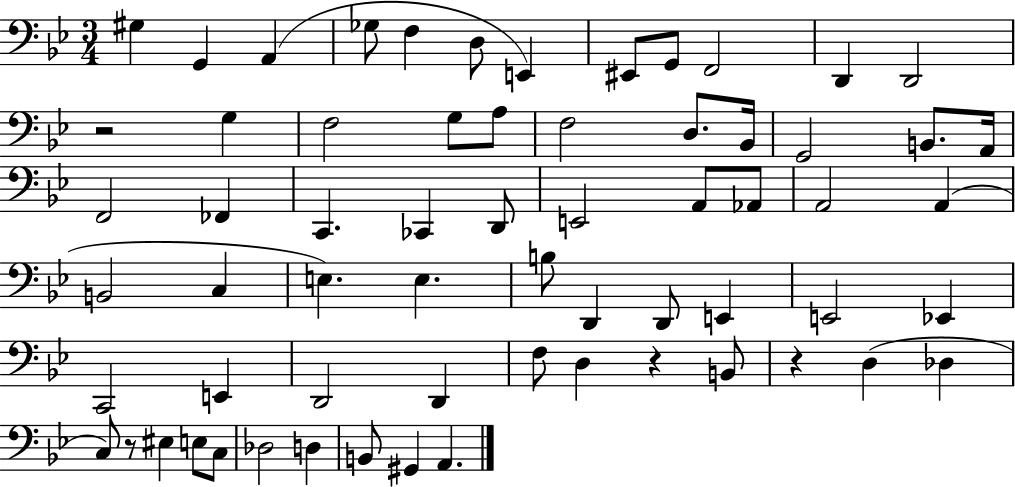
G#3/q G2/q A2/q Gb3/e F3/q D3/e E2/q E#2/e G2/e F2/h D2/q D2/h R/h G3/q F3/h G3/e A3/e F3/h D3/e. Bb2/s G2/h B2/e. A2/s F2/h Fb2/q C2/q. Cb2/q D2/e E2/h A2/e Ab2/e A2/h A2/q B2/h C3/q E3/q. E3/q. B3/e D2/q D2/e E2/q E2/h Eb2/q C2/h E2/q D2/h D2/q F3/e D3/q R/q B2/e R/q D3/q Db3/q C3/e R/e E#3/q E3/e C3/e Db3/h D3/q B2/e G#2/q A2/q.